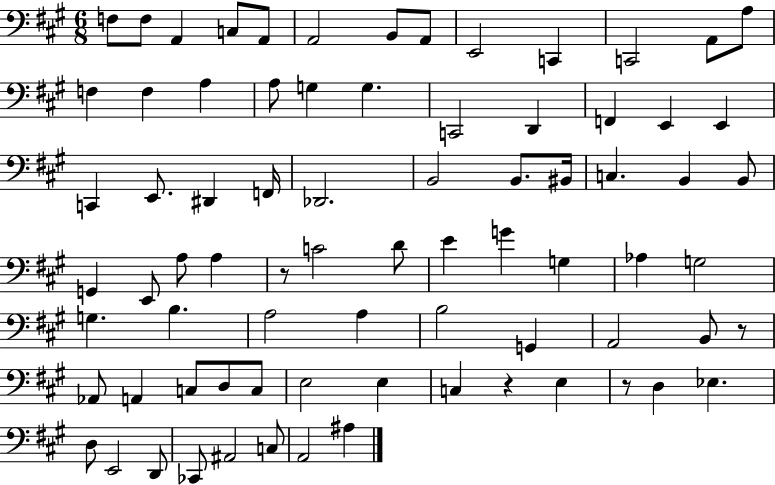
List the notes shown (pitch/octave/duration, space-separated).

F3/e F3/e A2/q C3/e A2/e A2/h B2/e A2/e E2/h C2/q C2/h A2/e A3/e F3/q F3/q A3/q A3/e G3/q G3/q. C2/h D2/q F2/q E2/q E2/q C2/q E2/e. D#2/q F2/s Db2/h. B2/h B2/e. B#2/s C3/q. B2/q B2/e G2/q E2/e A3/e A3/q R/e C4/h D4/e E4/q G4/q G3/q Ab3/q G3/h G3/q. B3/q. A3/h A3/q B3/h G2/q A2/h B2/e R/e Ab2/e A2/q C3/e D3/e C3/e E3/h E3/q C3/q R/q E3/q R/e D3/q Eb3/q. D3/e E2/h D2/e Cb2/e A#2/h C3/e A2/h A#3/q